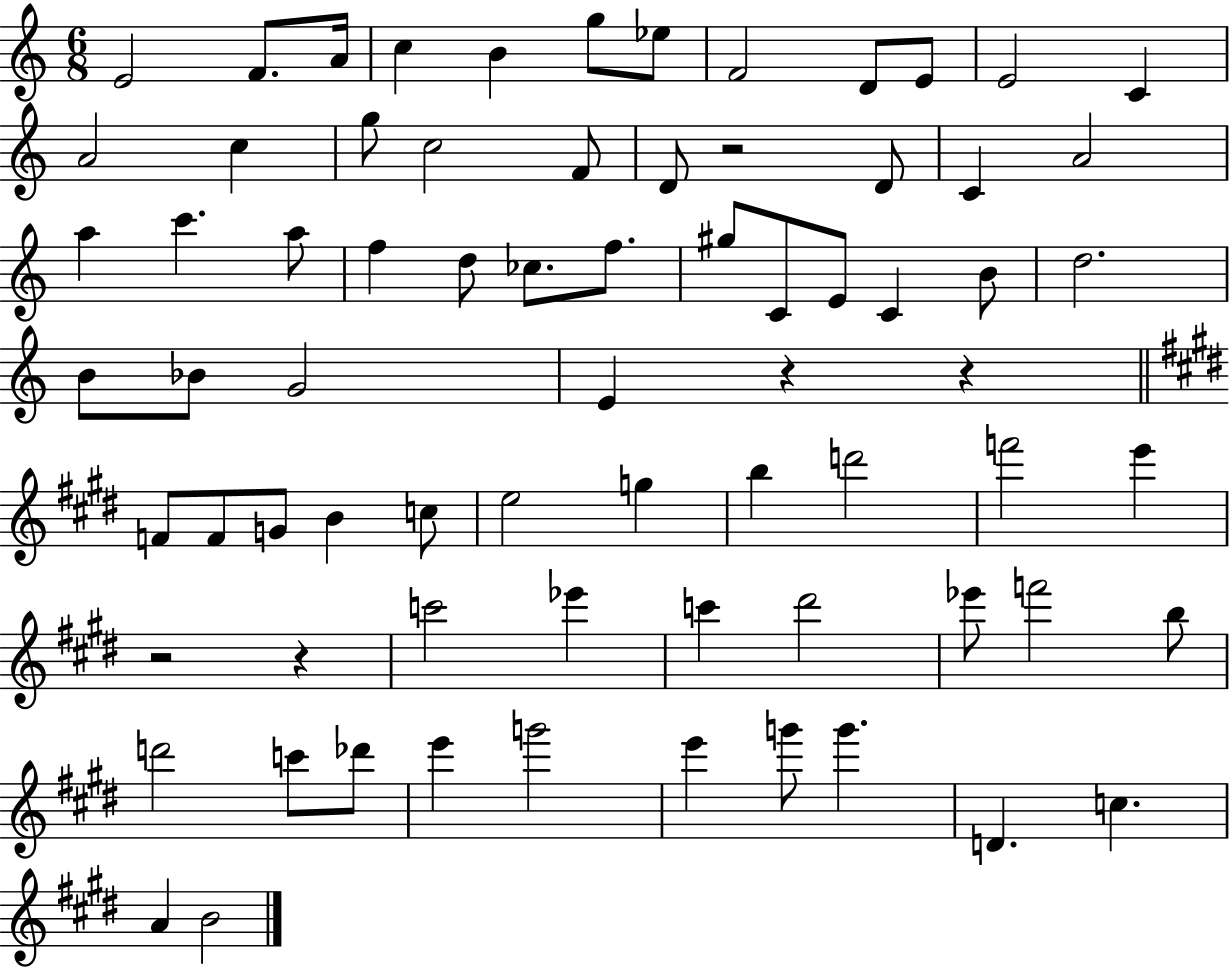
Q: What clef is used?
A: treble